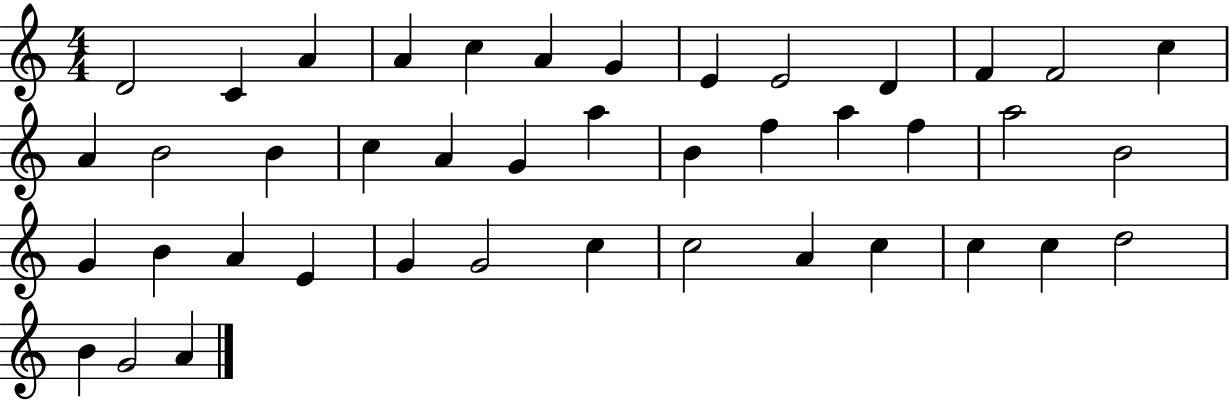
X:1
T:
M:4/4
L:1/8
K:C
D4 C2 A2 | A2 c2 A2 G2 | E2 E4 D2 | F2 F4 c2 |
A2 B4 B2 | c2 A2 G2 a2 | B2 f2 a2 f2 | a4 B4 |
G2 B2 A2 E2 | G2 G4 c2 | c4 A2 c2 | c2 c2 d4 |
B2 G4 A2 |]